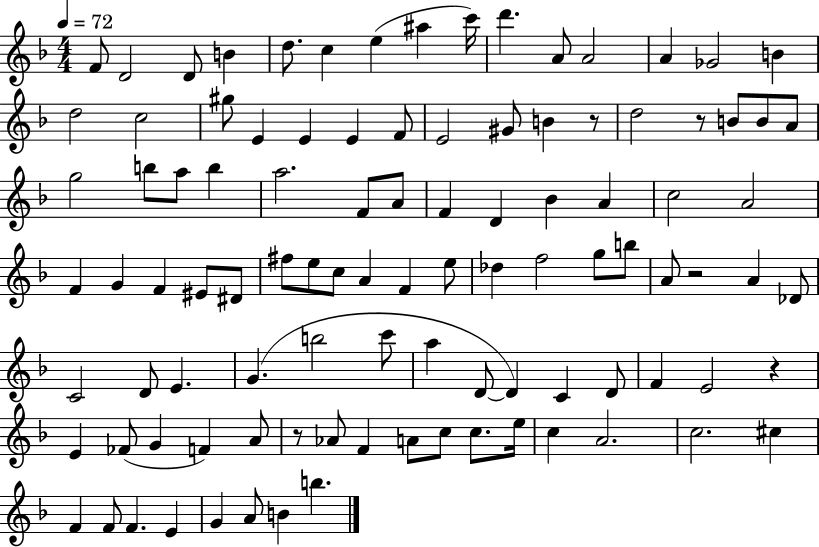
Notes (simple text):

F4/e D4/h D4/e B4/q D5/e. C5/q E5/q A#5/q C6/s D6/q. A4/e A4/h A4/q Gb4/h B4/q D5/h C5/h G#5/e E4/q E4/q E4/q F4/e E4/h G#4/e B4/q R/e D5/h R/e B4/e B4/e A4/e G5/h B5/e A5/e B5/q A5/h. F4/e A4/e F4/q D4/q Bb4/q A4/q C5/h A4/h F4/q G4/q F4/q E#4/e D#4/e F#5/e E5/e C5/e A4/q F4/q E5/e Db5/q F5/h G5/e B5/e A4/e R/h A4/q Db4/e C4/h D4/e E4/q. G4/q. B5/h C6/e A5/q D4/e D4/q C4/q D4/e F4/q E4/h R/q E4/q Fb4/e G4/q F4/q A4/e R/e Ab4/e F4/q A4/e C5/e C5/e. E5/s C5/q A4/h. C5/h. C#5/q F4/q F4/e F4/q. E4/q G4/q A4/e B4/q B5/q.